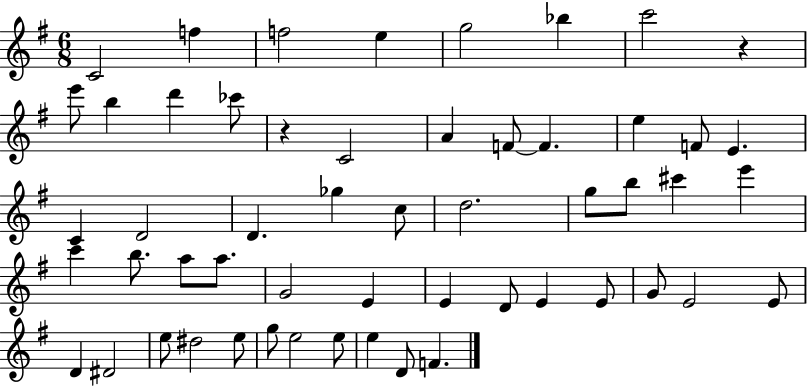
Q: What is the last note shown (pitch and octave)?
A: F4